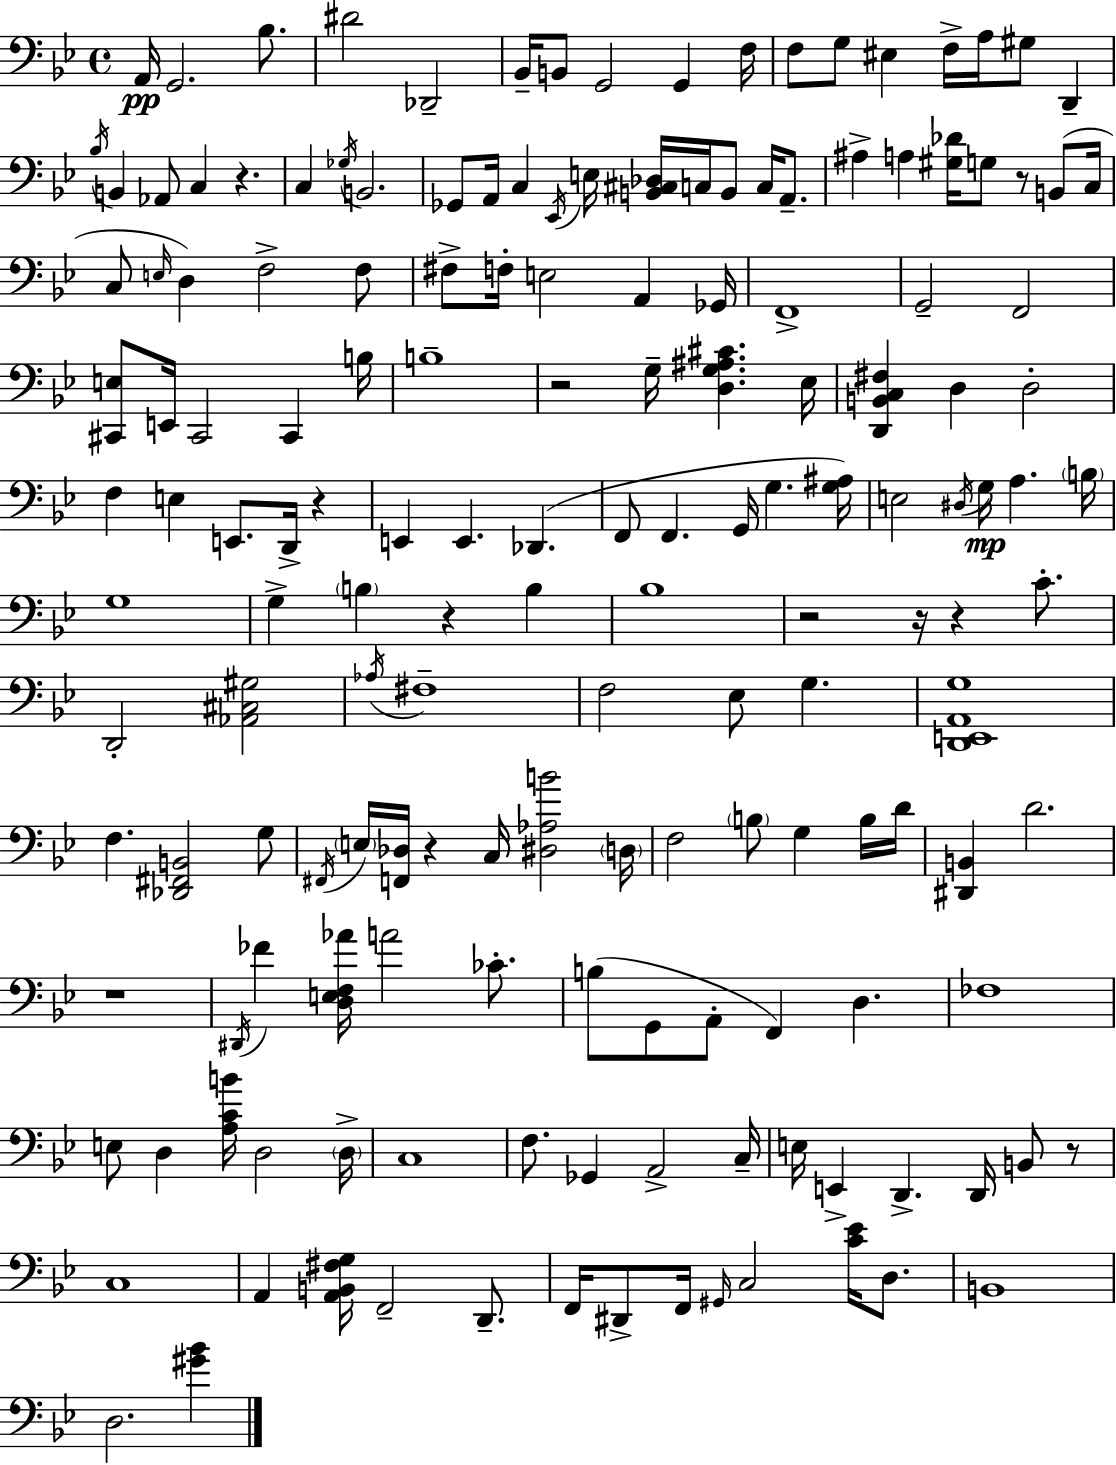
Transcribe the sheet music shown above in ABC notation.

X:1
T:
M:C
L:1/8
K:Gm clef=bass
!pp!A,,/2 G,,6 B,3/2 | ^D4 !tenuto!_D,,4 | !tenuto!B,,/2 =B,, G,,4 G,,2 F,/2 | F, G, ^E,2 !accent!F,/2 A,/2 ^G, !tenuto!D,,2 |
{/B,/2} =B,,2 _A,, C,2 z3 | C,2 {/_G,/2} =B,,6 | _G,, A,,/2 C,2 {/E,,/2} =E,/2 [=B,,^C,_D,]/2 =C,/2 =B,, =C,/2 !tenuto!A,,3/2 | !accent!^A,2 =A,2 [^G,_D]/2 =G, z (=B,, C,/2 |
C, {=E,/2} D,2) !accent!F,4 F, | !accent!^F, .=F,/2 =E,4 A,,2 _G,,/2 | !accent!F,,8 | !tenuto!G,,4 F,,4 |
[^C,,=E,] =E,,/2 ^C,,4 ^C,,2 =B,/2 | !tenuto!=B,8 | z4 !tenuto!G,/2 [D,G,^A,^C]3 E,/2 | [D,,=B,,C,^F,]2 D,2 .D,4 |
F,2 =E,2 =E,,3/2 !accent!D,,/2 z2 | =E,,2 =E,,3 (_D,,3 | F,, F,,3 G,,/2 G,3 [G,^A,]/2) | =E,4 {/^D,/2} !mp!G,/2 A,3 =B,/2 |
G,8 | !accent!G,2 =B,2 z2 =B,2 | B,8 | z4 z/2 z2 .C3/2 |
.D,,4 [_A,,^C,^G,]4 | {/_A,/2} !tenuto!^F,8 | F,4 E, G,3 | [D,,=E,,A,,G,]8 |
F,3 [_D,,^F,,=B,,]4 G, | {/^F,,/2} =E,/2 [=F,,_D,]/2 z2 C,/2 [^D,_A,=B]4 =D,/2 | F,4 =B, G,2 =B,/2 D/2 | [^D,,=B,,]2 =D6 |
z8 | {/^D,,/2} _F2 [=D,=E,=F,_A]/2 =A4 ._C3/2 | (=B, G,, .A,, F,,2) D,3 | _F,8 |
=E, D,2 [A,C=B]/2 D,4 !accent!D,/2 | C,8 | F,3/2 _G,,2 !accent!A,,4 !tenuto!C,/2 | =E,/2 !accent!=E,,2 !accent!D,,3 D,,/2 =B,, z |
C,8 | A,,2 [A,,=B,,^F,G,]/2 !tenuto!=F,,4 !tenuto!D,,3/2 | F,,/2 !accent!^D,, F,,/2 {^G,,/2} C,4 [CE]/2 =D,3/2 | =B,,8 |
D,6 [^GB]2 |]